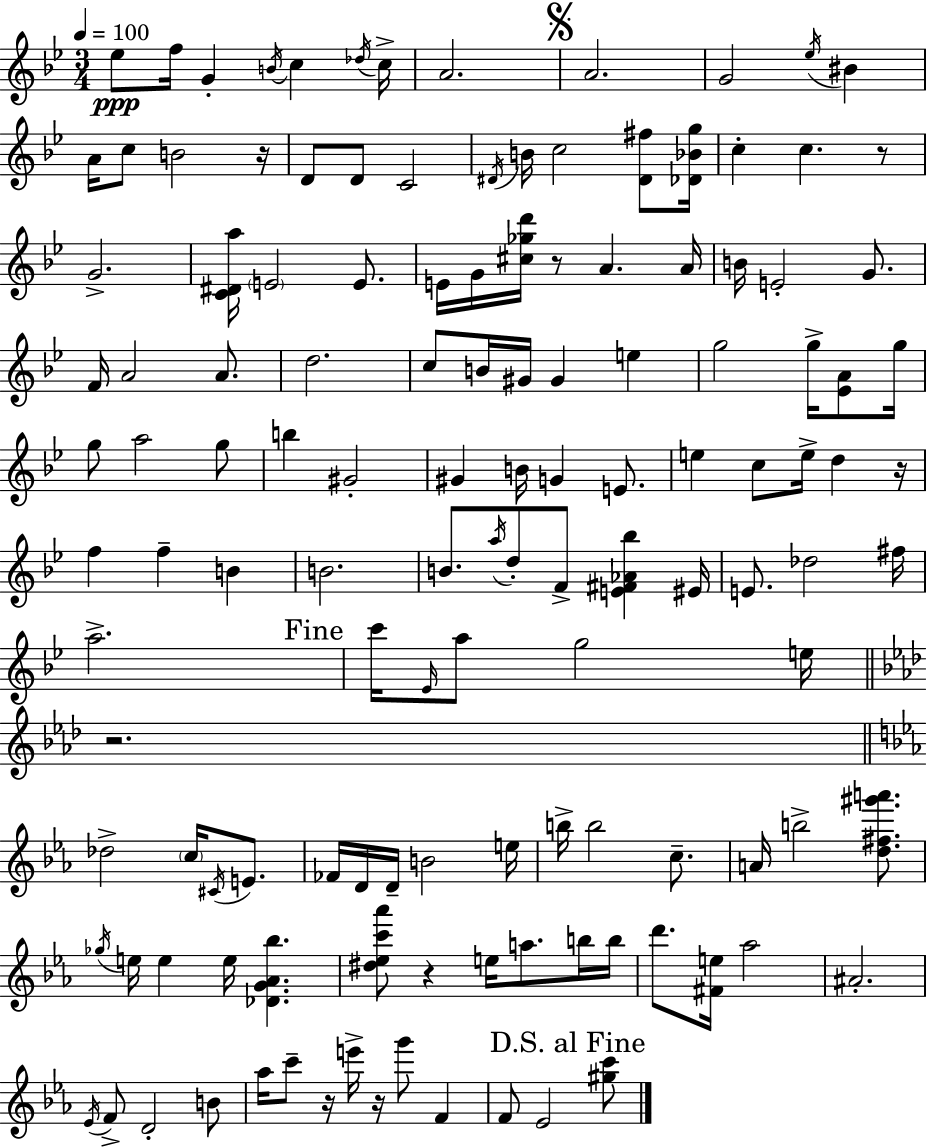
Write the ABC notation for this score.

X:1
T:
M:3/4
L:1/8
Q:1/4=100
K:Bb
!ppp!e f/2 .G2 {/=B/2} c2 {/_d/2} !accent!c/2 | A6 !segno!| A6 | G4 {/e/2} ^B2 |
A/2 c =B4 z/2 | D D C4 | {/^D/2} =B/2 c4 [^D^f] [_D_Bg]/2 | .c2 c3 z |
!accent!G6 | [C^Da]/2 =E4 =E3/2 | =E/2 G/2 [^c_gd']/2 z A3 A/2 | =B/2 .=E4 G3/2 |
F/2 A4 A3/2 | d6 | c =B/2 ^G/2 ^G2 =e2 | g4 !accent!g/2 [EA] g/2 |
g a4 g | =b2 .^G4 | ^G2 =B/2 =G2 =E3/2 | =e2 c !accent!=e/2 d2 z/2 |
f2 !tenuto!f2 =B2 | =B6 | =B3/2 {/a/2} .d !accent!F [=E^F_A_b]2 ^E/2 | =E3/2 _d4 ^f/2 |
!accent!a6 "^Fine"| c'/2 {E/2} a g4 =e/2 ||
K:Ab
z6 ||
K:Eb
!accent!_d4 c/2 {/^C/2} =E3/2 | _F/2 D/2 !tenuto!D/2 =B4 =e/2 | !accent!=b/2 =b4 !tenuto!c3/2 | =A/2 !accent!=b4 [d^f^g'=a']3/2 |
{/_g/2} =e/2 =e2 =e/2 [_D=GAb]3 | [^dec'a'] z2 =e/2 =a3/2 =b/2 =b/2 | d'3/2 [^F=e]/2 a4 | .^A6 |
{/E/2} !accent!F .D4 =B | a/2 !tenuto!c' z/2 !accent!=e'/2 z/2 g' F2 | F E4 [^gc'] "^D.S. al Fine"|]